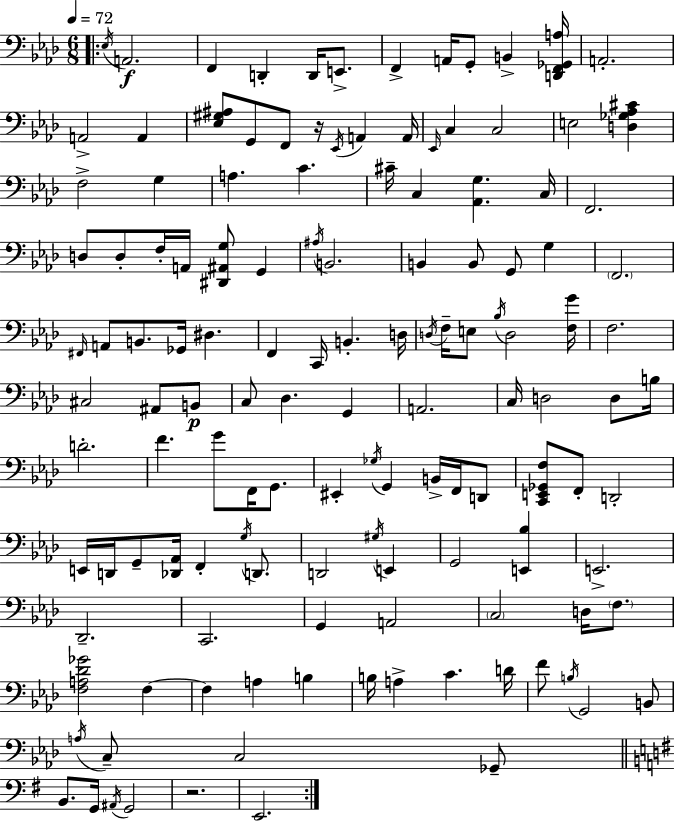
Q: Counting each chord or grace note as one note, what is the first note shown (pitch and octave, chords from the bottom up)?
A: Eb3